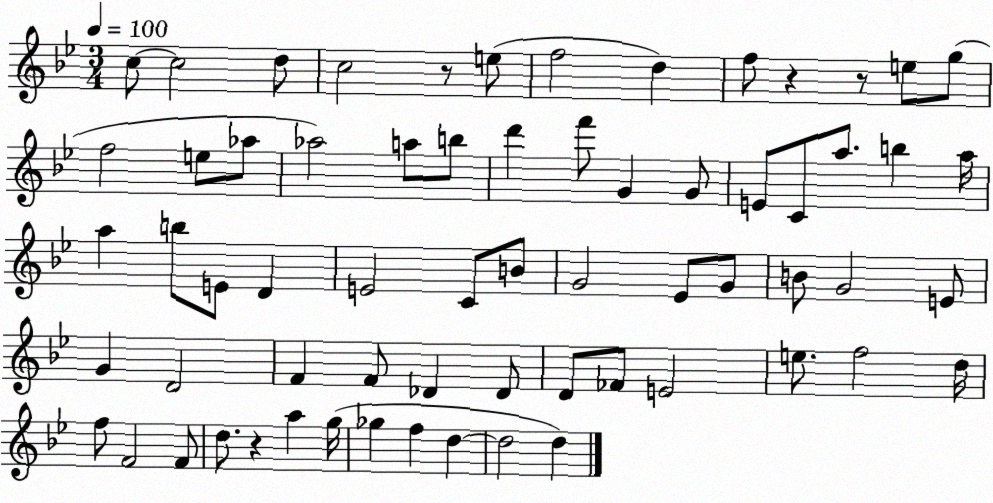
X:1
T:
M:3/4
L:1/8
Q:1/4=100
K:Bb
c- c4 d | c4 z (=e | f4 d2) | f z2 z =e (g |
f4 =e _a | _a4) =a =b | d'2 f' G2 G | =E C a3/2 =b2 a/2 |
a2 =b =E D2 | =E4 C =B | G4 E G | =B G4 =E |
G2 D4 | F2 F _D2 _D | D _F =E4 | =e3/2 f4 d/2 |
f F4 F | d3/2 z2 a2 (g/2 | _g2 f2 d2- | d4 d2) |]